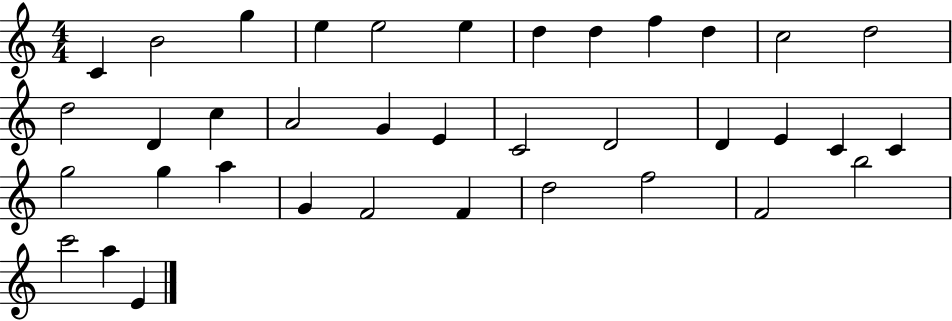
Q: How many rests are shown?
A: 0